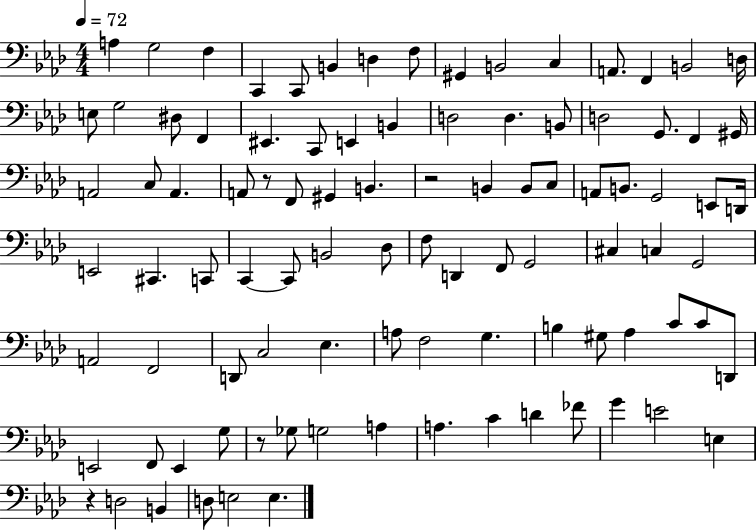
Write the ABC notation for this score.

X:1
T:
M:4/4
L:1/8
Q:1/4=72
K:Ab clef=bass
=A,2 G,4 F,2 | C,,2 C,, =B,,2 =D,2 F, | ^G,,2 =B,,4 C,2 | =A,,3/2 F,,2 =B,,4 =D,/2 |
=E, G,4 ^D, F,,2 | ^E,,3 C,, =E,,2 =B,,2 | =D,4 =D,3 =B,, | =D,4 G,,3/2 F,,2 ^G,,/2 |
=A,,4 C, =A,,3 | =A,, z F,, ^G,,2 =B,,3 | z4 =B,,2 =B,, C, | =A,, =B,,3/2 G,,4 =E,, =D,,/2 |
=E,,4 ^C,,3 =C,, | C,,2- C,, =B,,4 D, | F, =D,,2 F,, G,,4 | ^C,2 =C,2 G,,4 |
=A,,4 F,,4 | =D,, C,4 E,3 | =A, F,4 G,3 | =B,2 ^G, A,2 C C =D,, |
=E,,4 F,, =E,,2 G, | z _G, =G,4 =A,2 | =A,3 C2 =D2 _F | G2 =E4 =E,2 |
z2 =D,4 =B,,2 | =D, =E,4 =E,3 |]